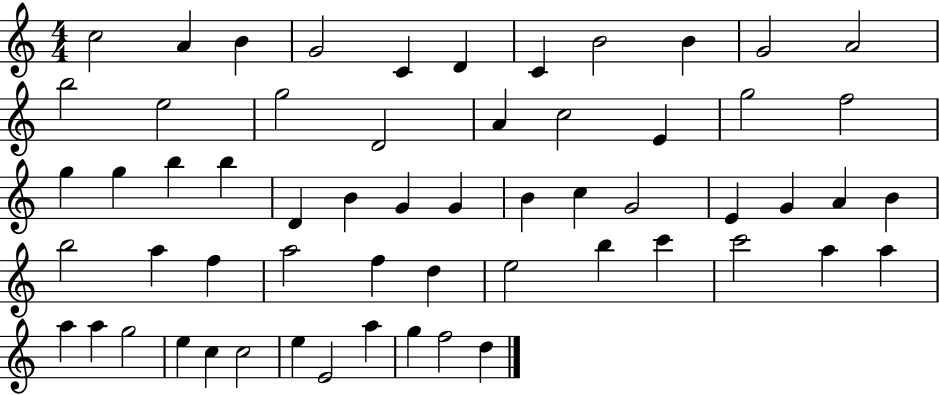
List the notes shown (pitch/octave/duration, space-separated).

C5/h A4/q B4/q G4/h C4/q D4/q C4/q B4/h B4/q G4/h A4/h B5/h E5/h G5/h D4/h A4/q C5/h E4/q G5/h F5/h G5/q G5/q B5/q B5/q D4/q B4/q G4/q G4/q B4/q C5/q G4/h E4/q G4/q A4/q B4/q B5/h A5/q F5/q A5/h F5/q D5/q E5/h B5/q C6/q C6/h A5/q A5/q A5/q A5/q G5/h E5/q C5/q C5/h E5/q E4/h A5/q G5/q F5/h D5/q